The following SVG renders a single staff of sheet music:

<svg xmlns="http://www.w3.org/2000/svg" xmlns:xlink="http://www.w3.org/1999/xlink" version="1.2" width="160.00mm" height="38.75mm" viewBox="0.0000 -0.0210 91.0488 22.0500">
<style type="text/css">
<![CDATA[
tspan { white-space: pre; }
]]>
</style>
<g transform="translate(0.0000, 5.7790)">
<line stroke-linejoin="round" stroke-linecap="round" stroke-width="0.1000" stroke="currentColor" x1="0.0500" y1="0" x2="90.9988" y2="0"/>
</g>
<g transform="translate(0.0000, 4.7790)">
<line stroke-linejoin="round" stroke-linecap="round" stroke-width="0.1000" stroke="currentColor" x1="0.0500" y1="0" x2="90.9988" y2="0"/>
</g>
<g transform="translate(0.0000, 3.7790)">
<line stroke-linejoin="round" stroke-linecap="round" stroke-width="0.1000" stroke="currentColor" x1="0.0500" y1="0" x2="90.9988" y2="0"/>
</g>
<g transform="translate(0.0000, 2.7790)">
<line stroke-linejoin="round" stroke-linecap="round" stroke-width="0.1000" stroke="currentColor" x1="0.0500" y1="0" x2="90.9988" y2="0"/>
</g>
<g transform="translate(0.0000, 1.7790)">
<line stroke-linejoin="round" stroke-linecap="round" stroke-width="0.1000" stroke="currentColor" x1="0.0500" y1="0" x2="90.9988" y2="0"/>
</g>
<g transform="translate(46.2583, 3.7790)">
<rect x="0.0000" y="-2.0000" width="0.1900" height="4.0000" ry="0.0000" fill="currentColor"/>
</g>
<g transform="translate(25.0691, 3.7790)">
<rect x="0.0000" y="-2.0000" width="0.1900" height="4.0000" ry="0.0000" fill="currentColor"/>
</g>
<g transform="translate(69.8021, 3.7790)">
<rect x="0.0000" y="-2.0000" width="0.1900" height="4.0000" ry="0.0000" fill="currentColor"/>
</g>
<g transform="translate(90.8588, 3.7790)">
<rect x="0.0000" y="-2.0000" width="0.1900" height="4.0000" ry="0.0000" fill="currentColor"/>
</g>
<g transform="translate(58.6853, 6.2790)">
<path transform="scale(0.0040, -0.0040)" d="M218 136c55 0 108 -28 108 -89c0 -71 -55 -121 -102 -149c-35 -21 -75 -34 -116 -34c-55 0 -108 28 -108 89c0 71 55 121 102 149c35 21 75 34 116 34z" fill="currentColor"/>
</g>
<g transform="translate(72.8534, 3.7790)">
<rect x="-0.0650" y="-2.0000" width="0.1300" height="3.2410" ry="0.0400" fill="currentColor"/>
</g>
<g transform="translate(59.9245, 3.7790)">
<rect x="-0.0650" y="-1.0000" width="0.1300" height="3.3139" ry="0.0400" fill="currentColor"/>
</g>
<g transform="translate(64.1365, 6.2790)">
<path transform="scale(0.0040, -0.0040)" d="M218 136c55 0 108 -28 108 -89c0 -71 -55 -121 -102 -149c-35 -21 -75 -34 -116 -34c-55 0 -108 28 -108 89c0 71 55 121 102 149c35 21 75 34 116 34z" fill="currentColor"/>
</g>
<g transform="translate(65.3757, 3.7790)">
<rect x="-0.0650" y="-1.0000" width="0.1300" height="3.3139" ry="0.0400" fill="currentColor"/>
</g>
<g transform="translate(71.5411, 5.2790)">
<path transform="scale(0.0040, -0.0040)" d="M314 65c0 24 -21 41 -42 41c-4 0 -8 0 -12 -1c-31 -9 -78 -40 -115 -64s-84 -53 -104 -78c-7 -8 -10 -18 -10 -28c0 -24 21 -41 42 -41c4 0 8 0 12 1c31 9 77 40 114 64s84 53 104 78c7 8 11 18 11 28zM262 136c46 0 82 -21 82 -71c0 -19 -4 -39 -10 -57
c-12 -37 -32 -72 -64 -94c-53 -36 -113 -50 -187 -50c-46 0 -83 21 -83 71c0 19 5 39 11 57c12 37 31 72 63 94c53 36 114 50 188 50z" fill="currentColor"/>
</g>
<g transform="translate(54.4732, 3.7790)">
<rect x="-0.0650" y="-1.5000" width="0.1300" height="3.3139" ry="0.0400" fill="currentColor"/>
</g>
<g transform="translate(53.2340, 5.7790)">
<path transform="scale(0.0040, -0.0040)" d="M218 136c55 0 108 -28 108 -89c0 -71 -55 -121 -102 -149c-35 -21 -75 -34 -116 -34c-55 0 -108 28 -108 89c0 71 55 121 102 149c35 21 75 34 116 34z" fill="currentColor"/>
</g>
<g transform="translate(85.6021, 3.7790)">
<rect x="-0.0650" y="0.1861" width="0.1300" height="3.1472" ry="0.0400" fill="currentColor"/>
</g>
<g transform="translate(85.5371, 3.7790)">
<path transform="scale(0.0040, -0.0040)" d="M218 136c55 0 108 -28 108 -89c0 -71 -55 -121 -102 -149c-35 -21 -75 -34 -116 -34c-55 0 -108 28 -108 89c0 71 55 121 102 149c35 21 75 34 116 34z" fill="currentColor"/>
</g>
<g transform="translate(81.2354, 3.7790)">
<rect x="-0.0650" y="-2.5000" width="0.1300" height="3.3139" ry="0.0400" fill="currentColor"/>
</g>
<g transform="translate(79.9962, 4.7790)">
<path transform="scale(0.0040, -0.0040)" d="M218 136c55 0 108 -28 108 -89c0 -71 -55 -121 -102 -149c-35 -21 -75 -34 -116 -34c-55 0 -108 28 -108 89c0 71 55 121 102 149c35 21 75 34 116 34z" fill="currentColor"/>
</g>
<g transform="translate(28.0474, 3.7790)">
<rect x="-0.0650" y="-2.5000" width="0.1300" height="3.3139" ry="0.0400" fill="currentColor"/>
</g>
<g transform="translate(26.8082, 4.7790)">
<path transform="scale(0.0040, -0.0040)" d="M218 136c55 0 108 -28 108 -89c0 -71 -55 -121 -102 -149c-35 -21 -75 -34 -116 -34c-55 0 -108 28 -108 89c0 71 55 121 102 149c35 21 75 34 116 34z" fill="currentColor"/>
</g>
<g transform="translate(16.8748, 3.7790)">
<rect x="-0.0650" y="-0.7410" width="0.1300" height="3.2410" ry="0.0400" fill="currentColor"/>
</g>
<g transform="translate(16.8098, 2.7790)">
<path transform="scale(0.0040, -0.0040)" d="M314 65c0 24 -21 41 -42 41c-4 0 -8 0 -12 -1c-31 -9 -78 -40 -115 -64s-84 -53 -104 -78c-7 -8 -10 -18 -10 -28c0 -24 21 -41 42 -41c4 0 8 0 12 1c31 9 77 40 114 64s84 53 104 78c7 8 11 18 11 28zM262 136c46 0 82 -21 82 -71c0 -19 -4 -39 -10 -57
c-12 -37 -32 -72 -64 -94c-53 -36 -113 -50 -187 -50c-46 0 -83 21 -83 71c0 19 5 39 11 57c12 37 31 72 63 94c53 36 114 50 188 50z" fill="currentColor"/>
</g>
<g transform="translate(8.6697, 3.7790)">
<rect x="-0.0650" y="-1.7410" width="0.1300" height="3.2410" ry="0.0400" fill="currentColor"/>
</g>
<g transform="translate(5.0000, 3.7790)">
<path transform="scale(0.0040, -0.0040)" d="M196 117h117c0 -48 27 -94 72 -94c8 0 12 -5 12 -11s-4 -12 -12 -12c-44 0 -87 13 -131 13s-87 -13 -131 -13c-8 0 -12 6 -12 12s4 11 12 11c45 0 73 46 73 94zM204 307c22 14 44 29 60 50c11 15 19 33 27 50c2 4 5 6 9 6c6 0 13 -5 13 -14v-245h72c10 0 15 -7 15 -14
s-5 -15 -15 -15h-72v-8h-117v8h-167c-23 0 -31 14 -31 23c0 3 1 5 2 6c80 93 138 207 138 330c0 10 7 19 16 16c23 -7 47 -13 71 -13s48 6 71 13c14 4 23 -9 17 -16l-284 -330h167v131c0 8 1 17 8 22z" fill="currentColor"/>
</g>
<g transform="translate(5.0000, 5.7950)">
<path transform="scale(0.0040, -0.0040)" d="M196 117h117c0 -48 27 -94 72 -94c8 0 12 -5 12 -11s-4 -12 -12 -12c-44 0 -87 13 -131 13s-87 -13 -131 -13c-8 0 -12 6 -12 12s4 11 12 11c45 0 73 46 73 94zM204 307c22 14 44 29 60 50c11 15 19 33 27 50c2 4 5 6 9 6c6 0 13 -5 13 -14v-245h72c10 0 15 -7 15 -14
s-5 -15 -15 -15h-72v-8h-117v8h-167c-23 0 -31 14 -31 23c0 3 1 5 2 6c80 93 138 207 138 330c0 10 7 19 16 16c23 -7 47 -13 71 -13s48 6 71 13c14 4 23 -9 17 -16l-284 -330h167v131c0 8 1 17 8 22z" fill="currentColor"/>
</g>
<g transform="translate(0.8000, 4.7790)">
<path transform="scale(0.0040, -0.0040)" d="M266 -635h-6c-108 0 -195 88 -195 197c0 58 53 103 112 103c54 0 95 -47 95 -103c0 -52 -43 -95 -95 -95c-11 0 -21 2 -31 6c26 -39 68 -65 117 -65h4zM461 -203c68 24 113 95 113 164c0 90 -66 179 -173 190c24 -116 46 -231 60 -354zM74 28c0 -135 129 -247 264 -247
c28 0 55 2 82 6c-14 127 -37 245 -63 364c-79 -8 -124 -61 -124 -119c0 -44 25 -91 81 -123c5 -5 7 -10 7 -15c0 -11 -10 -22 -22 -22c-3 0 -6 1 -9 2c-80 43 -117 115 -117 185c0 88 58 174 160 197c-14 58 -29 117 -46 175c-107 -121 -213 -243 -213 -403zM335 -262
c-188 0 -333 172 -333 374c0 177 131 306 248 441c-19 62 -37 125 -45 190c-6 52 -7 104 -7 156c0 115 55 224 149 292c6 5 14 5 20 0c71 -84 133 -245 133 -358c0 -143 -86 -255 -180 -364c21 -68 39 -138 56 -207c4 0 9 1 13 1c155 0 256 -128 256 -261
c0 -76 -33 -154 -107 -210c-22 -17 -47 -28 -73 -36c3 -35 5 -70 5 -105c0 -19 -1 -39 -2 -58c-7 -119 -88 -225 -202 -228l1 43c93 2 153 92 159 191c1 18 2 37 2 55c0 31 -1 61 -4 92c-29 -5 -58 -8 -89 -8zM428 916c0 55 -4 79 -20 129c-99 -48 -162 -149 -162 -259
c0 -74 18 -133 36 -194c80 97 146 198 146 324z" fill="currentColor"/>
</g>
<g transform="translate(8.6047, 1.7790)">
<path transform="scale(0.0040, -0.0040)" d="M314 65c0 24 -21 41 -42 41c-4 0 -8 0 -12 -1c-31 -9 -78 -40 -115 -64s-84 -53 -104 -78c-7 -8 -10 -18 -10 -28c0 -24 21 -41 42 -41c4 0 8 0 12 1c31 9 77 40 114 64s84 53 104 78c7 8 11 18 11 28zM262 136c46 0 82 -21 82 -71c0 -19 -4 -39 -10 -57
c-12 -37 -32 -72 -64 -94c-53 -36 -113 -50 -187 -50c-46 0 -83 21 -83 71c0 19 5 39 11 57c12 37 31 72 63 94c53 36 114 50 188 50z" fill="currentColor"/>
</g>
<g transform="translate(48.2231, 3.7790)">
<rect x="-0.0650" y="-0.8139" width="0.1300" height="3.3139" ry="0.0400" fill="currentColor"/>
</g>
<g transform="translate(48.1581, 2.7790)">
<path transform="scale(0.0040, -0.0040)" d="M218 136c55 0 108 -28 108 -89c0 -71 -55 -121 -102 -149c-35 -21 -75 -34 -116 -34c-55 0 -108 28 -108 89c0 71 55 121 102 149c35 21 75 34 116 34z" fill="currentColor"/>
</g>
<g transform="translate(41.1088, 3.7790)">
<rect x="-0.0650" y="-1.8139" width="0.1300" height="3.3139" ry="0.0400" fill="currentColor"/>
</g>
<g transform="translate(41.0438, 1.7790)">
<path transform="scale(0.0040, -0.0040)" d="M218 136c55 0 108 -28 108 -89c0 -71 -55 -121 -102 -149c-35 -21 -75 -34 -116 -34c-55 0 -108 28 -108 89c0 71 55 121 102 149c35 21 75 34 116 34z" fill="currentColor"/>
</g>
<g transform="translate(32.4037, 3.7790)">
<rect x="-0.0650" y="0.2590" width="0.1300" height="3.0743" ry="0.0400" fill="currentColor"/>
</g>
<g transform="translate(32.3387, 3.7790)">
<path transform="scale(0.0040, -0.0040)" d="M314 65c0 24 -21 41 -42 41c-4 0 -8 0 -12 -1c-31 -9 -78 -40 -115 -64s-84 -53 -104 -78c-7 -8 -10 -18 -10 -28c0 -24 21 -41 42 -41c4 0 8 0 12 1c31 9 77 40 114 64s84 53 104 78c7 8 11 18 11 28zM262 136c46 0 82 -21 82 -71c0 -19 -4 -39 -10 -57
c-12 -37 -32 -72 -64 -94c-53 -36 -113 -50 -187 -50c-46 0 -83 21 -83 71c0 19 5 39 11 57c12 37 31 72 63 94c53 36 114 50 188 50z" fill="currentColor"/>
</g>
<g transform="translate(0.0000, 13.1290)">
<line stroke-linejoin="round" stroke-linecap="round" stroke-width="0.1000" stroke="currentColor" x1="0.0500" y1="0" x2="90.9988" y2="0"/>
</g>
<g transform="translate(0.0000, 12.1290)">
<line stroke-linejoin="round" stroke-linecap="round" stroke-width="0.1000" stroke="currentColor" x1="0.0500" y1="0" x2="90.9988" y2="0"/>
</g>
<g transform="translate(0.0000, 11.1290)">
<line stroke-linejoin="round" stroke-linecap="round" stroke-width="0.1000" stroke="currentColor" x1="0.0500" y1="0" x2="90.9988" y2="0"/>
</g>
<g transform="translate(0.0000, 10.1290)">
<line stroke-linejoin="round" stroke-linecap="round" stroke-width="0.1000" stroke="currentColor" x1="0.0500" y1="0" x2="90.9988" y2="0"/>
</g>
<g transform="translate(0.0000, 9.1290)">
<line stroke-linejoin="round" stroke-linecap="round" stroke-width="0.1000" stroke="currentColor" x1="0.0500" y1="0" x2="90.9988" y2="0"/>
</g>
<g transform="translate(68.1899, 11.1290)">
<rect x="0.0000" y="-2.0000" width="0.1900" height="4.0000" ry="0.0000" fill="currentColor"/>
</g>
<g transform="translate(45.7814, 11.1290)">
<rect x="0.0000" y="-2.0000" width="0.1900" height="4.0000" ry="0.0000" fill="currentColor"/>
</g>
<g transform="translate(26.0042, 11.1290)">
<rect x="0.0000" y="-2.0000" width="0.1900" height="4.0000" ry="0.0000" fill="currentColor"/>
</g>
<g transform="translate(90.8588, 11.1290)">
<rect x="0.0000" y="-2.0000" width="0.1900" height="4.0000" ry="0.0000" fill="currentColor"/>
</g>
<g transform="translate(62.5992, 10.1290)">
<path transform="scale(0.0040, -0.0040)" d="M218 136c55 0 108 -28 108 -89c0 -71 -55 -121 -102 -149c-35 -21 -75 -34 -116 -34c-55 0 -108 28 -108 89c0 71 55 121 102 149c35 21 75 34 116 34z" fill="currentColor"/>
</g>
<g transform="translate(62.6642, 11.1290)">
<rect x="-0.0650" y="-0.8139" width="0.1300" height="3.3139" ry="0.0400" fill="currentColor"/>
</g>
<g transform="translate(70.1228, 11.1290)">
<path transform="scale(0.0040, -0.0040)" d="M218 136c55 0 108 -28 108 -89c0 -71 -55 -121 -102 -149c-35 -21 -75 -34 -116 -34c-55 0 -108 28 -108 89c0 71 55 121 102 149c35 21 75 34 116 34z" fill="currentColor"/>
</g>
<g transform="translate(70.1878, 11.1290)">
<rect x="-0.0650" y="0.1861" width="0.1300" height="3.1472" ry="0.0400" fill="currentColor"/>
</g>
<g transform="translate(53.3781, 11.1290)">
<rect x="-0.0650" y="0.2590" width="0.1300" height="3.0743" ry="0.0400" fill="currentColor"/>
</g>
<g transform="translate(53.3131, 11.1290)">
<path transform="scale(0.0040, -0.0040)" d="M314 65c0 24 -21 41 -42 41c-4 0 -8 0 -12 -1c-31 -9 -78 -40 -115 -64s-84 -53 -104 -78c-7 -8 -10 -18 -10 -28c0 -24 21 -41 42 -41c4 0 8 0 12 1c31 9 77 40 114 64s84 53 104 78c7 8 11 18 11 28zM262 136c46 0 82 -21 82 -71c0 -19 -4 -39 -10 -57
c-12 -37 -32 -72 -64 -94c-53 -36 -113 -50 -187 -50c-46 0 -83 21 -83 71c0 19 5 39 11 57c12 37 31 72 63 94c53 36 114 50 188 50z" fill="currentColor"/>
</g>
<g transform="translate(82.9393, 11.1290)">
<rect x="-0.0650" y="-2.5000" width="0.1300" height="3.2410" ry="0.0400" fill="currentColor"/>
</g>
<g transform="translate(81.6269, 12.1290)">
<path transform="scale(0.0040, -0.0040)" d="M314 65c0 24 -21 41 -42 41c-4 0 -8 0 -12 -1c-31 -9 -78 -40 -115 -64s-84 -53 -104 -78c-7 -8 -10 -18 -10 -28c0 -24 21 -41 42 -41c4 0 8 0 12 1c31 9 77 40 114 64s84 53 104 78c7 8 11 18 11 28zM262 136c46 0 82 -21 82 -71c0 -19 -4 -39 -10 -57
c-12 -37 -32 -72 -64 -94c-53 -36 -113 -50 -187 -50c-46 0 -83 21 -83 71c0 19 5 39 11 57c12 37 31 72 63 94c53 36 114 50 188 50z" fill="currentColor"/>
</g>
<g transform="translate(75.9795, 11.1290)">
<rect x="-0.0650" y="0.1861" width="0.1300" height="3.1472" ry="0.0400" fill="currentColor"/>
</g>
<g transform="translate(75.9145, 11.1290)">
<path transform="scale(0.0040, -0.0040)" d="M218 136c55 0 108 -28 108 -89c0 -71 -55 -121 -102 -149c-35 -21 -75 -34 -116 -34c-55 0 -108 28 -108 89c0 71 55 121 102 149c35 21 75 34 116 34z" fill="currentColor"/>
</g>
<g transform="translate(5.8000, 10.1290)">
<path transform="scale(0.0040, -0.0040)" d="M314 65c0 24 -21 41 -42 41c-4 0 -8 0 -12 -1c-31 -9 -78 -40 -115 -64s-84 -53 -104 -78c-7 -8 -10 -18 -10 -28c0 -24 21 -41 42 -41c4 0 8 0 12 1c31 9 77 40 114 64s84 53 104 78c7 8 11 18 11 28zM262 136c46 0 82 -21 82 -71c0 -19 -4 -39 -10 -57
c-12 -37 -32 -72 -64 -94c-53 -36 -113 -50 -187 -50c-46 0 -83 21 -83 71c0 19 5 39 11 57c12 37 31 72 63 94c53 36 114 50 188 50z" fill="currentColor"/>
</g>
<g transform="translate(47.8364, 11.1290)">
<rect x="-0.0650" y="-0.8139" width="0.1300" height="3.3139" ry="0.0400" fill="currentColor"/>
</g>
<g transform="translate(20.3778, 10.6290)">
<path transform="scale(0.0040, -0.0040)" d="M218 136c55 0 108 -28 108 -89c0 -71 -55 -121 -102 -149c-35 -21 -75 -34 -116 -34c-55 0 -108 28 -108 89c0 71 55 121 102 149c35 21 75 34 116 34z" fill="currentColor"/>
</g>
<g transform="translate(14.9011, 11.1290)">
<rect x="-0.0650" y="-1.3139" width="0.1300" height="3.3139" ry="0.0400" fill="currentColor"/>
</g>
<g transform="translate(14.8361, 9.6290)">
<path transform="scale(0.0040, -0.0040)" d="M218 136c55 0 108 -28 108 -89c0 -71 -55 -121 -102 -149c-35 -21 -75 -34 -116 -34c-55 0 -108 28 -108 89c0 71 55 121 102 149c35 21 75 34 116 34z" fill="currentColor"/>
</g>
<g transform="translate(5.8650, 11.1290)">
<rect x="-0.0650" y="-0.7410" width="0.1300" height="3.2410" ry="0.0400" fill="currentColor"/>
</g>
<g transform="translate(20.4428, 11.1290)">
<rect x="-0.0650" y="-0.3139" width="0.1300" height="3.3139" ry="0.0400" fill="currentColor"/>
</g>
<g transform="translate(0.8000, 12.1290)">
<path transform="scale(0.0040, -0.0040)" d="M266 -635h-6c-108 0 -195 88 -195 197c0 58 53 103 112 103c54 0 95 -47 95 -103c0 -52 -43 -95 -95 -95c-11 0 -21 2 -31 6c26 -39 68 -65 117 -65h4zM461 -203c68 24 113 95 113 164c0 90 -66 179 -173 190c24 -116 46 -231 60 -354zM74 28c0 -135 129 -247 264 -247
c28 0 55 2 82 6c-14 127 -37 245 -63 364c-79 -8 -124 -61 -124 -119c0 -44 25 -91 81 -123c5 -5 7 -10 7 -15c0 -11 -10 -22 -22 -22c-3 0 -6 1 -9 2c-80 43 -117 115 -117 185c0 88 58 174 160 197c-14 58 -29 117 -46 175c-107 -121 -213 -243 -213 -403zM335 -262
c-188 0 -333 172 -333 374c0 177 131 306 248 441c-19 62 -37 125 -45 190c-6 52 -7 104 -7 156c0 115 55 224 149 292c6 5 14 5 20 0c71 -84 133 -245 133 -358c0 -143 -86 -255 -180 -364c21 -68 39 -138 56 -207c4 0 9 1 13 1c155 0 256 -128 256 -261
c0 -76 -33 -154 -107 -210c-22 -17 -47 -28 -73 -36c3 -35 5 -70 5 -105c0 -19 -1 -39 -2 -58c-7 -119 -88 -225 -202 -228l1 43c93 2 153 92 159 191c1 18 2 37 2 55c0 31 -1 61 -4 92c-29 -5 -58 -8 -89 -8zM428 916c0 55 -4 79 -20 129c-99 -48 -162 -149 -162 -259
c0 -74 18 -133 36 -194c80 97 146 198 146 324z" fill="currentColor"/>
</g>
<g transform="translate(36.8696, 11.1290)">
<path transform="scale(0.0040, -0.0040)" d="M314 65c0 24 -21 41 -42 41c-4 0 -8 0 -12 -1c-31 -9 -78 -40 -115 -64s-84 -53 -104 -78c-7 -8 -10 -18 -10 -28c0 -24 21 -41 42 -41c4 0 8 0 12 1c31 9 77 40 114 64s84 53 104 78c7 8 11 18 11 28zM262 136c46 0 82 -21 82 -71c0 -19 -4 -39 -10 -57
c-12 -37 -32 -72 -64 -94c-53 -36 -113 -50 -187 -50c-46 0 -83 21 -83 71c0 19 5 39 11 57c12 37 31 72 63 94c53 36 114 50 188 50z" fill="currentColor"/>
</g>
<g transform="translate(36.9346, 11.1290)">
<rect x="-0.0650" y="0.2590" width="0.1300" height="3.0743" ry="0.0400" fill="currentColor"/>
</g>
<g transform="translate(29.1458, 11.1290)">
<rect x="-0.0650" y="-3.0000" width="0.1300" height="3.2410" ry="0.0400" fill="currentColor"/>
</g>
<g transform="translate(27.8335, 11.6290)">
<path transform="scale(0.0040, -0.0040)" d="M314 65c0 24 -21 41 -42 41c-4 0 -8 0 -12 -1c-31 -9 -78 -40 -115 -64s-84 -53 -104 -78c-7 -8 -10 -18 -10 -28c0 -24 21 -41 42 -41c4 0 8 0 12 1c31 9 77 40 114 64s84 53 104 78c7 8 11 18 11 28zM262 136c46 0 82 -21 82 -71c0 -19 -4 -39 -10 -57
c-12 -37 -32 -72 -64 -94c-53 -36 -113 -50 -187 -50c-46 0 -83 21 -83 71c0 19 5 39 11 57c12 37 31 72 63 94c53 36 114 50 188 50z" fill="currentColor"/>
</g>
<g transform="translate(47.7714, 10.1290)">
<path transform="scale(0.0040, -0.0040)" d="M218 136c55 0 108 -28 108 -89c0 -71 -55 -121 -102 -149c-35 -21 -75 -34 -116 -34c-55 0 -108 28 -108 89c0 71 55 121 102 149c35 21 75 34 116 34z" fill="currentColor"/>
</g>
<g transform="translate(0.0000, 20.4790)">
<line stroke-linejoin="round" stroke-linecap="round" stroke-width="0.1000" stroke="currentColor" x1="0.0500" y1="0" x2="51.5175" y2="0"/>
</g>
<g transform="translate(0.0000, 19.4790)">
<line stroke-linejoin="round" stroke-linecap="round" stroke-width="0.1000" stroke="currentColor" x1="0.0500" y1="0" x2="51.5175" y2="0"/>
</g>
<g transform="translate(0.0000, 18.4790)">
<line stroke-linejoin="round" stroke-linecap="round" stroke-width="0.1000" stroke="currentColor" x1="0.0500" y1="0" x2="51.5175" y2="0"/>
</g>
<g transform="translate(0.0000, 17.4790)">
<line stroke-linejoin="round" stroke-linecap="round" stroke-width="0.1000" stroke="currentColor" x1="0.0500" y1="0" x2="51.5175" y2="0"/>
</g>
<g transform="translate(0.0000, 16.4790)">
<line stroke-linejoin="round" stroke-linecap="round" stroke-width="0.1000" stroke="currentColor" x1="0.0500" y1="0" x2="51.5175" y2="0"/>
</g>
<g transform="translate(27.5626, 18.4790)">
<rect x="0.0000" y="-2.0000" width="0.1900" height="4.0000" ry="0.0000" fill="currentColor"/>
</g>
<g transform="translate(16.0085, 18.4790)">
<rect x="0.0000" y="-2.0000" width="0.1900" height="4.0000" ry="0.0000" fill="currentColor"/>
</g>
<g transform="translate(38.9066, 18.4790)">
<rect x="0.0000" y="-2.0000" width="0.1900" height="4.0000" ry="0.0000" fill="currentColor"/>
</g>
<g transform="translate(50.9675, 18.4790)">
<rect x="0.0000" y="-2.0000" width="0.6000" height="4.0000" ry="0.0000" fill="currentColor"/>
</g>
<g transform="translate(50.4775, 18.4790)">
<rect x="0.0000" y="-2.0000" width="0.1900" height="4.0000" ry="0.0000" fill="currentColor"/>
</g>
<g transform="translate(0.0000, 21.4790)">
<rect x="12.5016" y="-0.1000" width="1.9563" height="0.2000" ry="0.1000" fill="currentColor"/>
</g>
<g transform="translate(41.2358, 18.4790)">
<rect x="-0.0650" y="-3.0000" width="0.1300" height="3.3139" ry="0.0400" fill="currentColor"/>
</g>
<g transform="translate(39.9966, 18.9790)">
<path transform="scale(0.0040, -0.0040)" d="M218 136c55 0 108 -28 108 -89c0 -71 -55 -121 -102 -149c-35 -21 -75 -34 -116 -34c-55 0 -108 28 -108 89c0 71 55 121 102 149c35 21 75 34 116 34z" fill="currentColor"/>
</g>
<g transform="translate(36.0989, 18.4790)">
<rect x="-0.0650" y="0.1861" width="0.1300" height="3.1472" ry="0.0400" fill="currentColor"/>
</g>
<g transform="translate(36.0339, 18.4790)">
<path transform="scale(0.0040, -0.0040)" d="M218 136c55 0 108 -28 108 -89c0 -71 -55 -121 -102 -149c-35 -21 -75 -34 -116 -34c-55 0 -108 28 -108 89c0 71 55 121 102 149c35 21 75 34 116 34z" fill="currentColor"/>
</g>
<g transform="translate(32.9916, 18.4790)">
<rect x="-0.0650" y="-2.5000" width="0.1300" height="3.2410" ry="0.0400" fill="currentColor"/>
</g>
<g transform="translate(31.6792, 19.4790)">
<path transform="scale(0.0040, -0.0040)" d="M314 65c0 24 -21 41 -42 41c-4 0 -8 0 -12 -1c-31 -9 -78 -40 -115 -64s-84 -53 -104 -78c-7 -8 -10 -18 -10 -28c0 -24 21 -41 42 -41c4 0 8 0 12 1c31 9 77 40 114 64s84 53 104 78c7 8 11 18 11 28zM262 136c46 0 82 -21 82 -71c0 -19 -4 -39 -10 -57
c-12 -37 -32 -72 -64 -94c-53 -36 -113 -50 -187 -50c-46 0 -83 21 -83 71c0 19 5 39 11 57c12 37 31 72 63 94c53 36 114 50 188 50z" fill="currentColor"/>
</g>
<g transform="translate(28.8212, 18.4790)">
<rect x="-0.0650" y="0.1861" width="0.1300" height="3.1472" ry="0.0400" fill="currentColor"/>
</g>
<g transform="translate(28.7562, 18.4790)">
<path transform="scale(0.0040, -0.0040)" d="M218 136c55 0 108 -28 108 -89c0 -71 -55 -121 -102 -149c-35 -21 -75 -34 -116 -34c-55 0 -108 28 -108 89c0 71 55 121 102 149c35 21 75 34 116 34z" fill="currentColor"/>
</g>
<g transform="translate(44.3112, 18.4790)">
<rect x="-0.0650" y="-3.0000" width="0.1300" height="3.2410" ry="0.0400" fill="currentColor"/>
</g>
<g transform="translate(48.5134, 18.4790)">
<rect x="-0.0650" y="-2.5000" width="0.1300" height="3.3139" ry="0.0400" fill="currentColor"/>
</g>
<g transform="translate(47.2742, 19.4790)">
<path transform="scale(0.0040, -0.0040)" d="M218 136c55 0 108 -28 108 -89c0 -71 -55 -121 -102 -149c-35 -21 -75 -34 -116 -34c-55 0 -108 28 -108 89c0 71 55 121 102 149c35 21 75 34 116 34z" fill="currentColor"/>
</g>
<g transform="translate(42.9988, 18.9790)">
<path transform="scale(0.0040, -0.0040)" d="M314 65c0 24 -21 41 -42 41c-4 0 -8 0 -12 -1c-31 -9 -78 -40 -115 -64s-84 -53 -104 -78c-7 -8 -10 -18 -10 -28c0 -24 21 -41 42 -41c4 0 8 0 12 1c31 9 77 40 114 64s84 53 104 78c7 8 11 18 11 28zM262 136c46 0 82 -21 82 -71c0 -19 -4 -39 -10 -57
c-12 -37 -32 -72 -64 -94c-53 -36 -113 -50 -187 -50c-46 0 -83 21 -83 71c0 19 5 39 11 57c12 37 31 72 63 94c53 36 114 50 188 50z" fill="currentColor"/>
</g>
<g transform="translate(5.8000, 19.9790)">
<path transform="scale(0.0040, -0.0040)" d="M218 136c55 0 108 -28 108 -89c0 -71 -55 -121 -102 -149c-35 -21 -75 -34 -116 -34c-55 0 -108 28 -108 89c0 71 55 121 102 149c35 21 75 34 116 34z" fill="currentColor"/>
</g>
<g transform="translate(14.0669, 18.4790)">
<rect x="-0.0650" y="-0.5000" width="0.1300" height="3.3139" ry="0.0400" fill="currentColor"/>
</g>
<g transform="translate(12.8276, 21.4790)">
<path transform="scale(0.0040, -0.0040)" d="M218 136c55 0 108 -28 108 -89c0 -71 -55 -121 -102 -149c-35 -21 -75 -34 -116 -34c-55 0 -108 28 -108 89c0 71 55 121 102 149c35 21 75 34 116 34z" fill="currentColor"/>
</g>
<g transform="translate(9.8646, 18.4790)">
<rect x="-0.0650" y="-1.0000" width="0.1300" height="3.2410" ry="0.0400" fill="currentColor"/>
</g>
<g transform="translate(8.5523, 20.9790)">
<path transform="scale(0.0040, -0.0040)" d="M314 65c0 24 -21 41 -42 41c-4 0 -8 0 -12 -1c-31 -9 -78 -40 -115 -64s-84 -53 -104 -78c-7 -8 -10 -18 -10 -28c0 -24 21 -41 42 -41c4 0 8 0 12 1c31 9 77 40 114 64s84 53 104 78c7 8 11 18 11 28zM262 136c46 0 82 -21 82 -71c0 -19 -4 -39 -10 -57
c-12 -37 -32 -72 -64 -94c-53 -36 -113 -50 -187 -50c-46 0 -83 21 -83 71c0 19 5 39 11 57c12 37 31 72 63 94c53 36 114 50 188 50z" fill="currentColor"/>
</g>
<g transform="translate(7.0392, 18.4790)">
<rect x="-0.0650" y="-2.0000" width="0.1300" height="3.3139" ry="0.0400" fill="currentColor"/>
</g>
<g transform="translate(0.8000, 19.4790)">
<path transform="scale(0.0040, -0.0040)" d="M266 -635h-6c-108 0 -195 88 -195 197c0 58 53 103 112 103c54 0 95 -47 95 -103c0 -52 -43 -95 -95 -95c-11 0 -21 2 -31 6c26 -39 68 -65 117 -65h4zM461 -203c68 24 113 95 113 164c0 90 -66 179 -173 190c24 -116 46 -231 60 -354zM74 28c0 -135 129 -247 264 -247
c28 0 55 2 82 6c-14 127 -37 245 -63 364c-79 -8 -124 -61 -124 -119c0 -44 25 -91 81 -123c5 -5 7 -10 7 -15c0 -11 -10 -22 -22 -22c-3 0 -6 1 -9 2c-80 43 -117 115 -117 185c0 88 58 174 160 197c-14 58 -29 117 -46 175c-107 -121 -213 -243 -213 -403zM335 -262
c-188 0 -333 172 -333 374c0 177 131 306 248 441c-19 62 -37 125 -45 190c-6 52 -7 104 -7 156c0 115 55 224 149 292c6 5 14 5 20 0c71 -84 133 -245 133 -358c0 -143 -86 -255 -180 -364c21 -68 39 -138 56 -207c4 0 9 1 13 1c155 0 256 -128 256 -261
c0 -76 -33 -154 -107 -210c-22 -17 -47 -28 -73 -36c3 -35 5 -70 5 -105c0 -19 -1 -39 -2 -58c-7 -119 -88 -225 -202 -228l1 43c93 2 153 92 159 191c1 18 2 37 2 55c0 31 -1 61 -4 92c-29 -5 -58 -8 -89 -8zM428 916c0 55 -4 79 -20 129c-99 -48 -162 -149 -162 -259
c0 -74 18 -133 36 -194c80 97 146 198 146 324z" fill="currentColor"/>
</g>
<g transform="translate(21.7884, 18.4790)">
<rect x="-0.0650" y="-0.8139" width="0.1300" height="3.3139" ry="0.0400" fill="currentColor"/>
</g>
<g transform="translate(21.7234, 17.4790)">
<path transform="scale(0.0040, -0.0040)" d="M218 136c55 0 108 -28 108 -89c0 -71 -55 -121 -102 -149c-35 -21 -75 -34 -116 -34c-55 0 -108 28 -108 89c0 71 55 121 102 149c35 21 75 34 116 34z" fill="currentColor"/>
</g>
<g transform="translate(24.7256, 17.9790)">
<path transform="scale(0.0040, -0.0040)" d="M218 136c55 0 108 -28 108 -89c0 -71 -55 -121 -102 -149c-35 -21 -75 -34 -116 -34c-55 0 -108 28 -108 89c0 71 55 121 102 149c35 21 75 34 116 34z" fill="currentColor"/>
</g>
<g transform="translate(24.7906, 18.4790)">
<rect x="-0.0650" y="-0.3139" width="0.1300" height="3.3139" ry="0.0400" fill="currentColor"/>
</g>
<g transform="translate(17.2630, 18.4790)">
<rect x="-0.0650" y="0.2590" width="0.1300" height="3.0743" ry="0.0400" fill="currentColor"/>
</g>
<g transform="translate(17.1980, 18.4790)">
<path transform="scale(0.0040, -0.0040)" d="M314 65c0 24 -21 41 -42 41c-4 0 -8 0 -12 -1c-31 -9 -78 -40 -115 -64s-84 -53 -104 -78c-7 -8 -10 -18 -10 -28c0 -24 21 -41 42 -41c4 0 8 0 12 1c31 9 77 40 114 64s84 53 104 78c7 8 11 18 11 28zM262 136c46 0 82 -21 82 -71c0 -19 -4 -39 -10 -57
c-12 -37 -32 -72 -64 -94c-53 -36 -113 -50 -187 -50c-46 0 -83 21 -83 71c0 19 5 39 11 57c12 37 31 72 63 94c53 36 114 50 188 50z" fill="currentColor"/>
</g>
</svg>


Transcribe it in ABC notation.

X:1
T:
M:4/4
L:1/8
K:C
f4 d4 | G2 B4 f2 | d2 E2 D2 D2 | F4 G2 B2 |
d4 e2 c2 | A4 B4 | d2 B4 d2 | B2 B2 G4 |
F2 D4 C2 | B4 d2 c2 | B2 G4 B2 | A2 A4 G2 |]